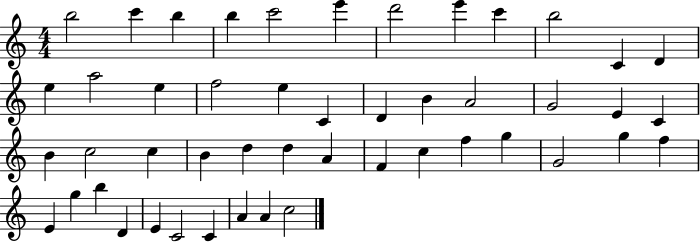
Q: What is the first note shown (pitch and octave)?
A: B5